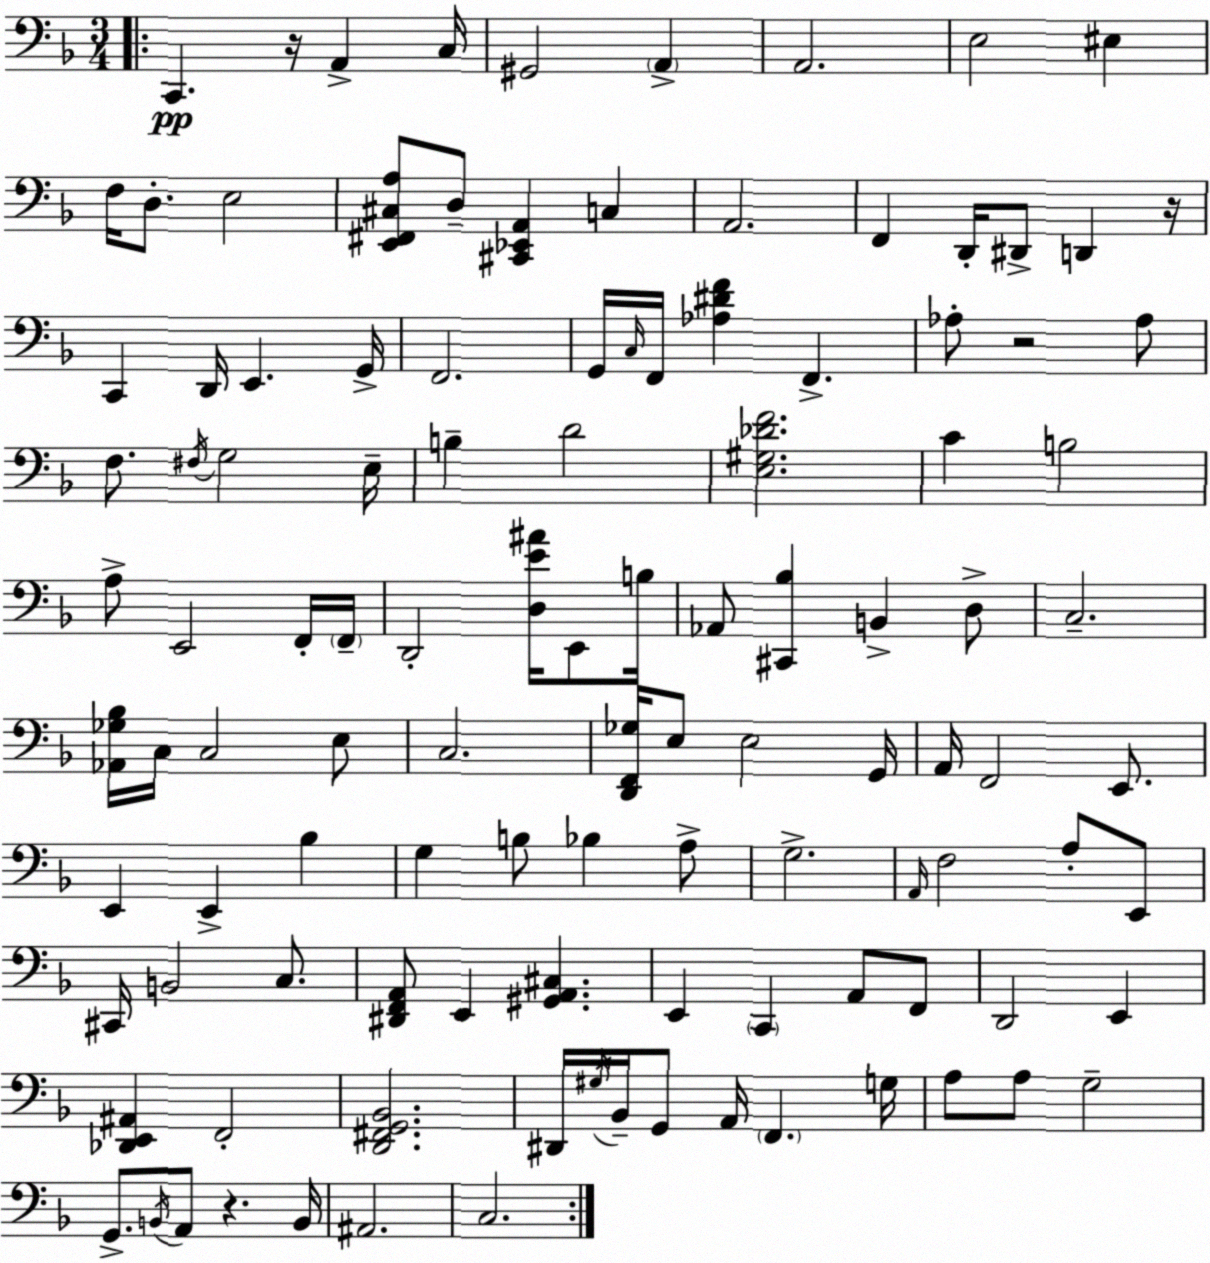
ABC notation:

X:1
T:
M:3/4
L:1/8
K:F clef=bass
|: !pp!C,,3 z/2 !accent!A,,2 C,/2 | ^G,,4 !accent!A,,2 | A,,6 | E,4 ^E,2 |
F,/2 .D,3/2 E,4 | [E,,^F,,^C,A,] !tenuto!D, [^C,,_E,,A,,]2 =C,2 | A,,6 | F,,2 .D,,/2 !accent!^D,, =D,,2 z/2 |
C,,2 D,,/2 E,,3 !accent!G,,/2 | F,,6 | G,,/2 {C,/2} F,,/2 [_A,^DF]2 !accent!F,,3 | ._A, z4 _A, |
F,3/2 {/^F,/2} G,4 !tenuto!E,/2 | !tenuto!=B,2 D4 | [E,^G,_DF]6 | C2 =B,4 |
!accent!A, E,,4 .F,,/2 !tenuto!F,,/2 | .D,,4 [D,E^A]/2 E,, =B,/2 | _A,, [^C,,B,]2 !accent!=B,,2 !accent!D, | !tenuto!C,6 |
[_A,,_G,B,]/2 C,/2 C,4 E, | C,6 | [D,,F,,_G,]/2 E, E,4 =G,,/2 | A,,/2 F,,4 E,,3/2 |
E,,2 !accent!E,,2 B,2 | G,2 =B, _B,2 !accent!A, | !accent!G,6 | {A,,/2} F,4 .A, E,, |
^C,,/2 =B,,4 =C,3/2 | [^D,,F,,A,,] E,,2 [^G,,A,,^C,]3 | E,,2 C,,2 A,, F,, | D,,4 E,,2 |
[_D,,E,,^A,,]2 .F,,4 | [D,,^F,,G,,B,,]6 | ^D,,/2 {/^G,/2} !tenuto!B,,/2 =G,, A,,/2 F,,3 =G,/2 | A, A, !tenuto!G,4 |
!accent!G,,3/2 {/=B,,/2} A,, z3 =B,,/2 | ^A,,6 | C,6 :|